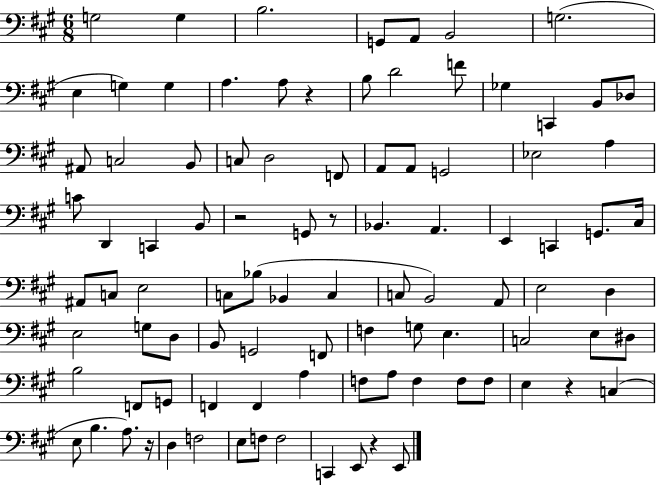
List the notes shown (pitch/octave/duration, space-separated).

G3/h G3/q B3/h. G2/e A2/e B2/h G3/h. E3/q G3/q G3/q A3/q. A3/e R/q B3/e D4/h F4/e Gb3/q C2/q B2/e Db3/e A#2/e C3/h B2/e C3/e D3/h F2/e A2/e A2/e G2/h Eb3/h A3/q C4/e D2/q C2/q B2/e R/h G2/e R/e Bb2/q. A2/q. E2/q C2/q G2/e. C#3/s A#2/e C3/e E3/h C3/e Bb3/e Bb2/q C3/q C3/e B2/h A2/e E3/h D3/q E3/h G3/e D3/e B2/e G2/h F2/e F3/q G3/e E3/q. C3/h E3/e D#3/e B3/h F2/e G2/e F2/q F2/q A3/q F3/e A3/e F3/q F3/e F3/e E3/q R/q C3/q E3/e B3/q. A3/e. R/s D3/q F3/h E3/e F3/e F3/h C2/q E2/e R/q E2/e